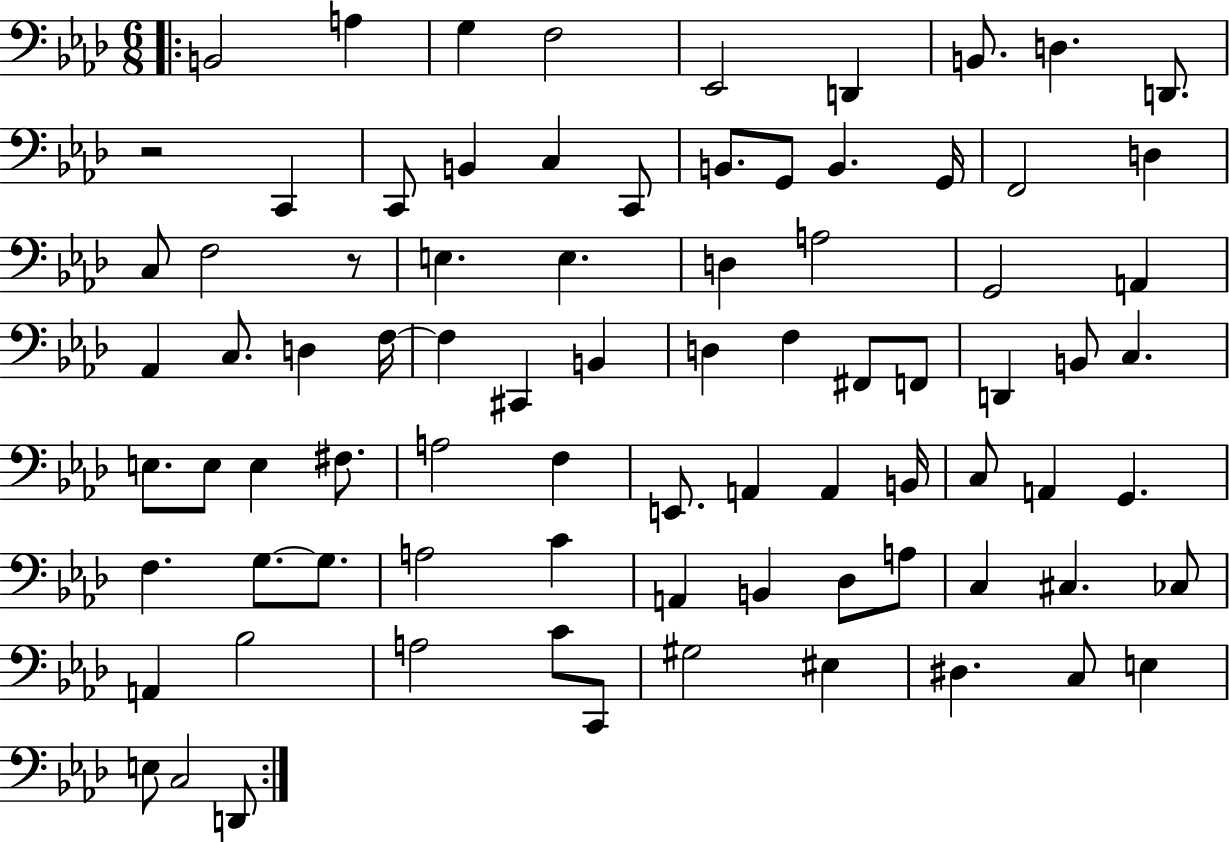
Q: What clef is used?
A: bass